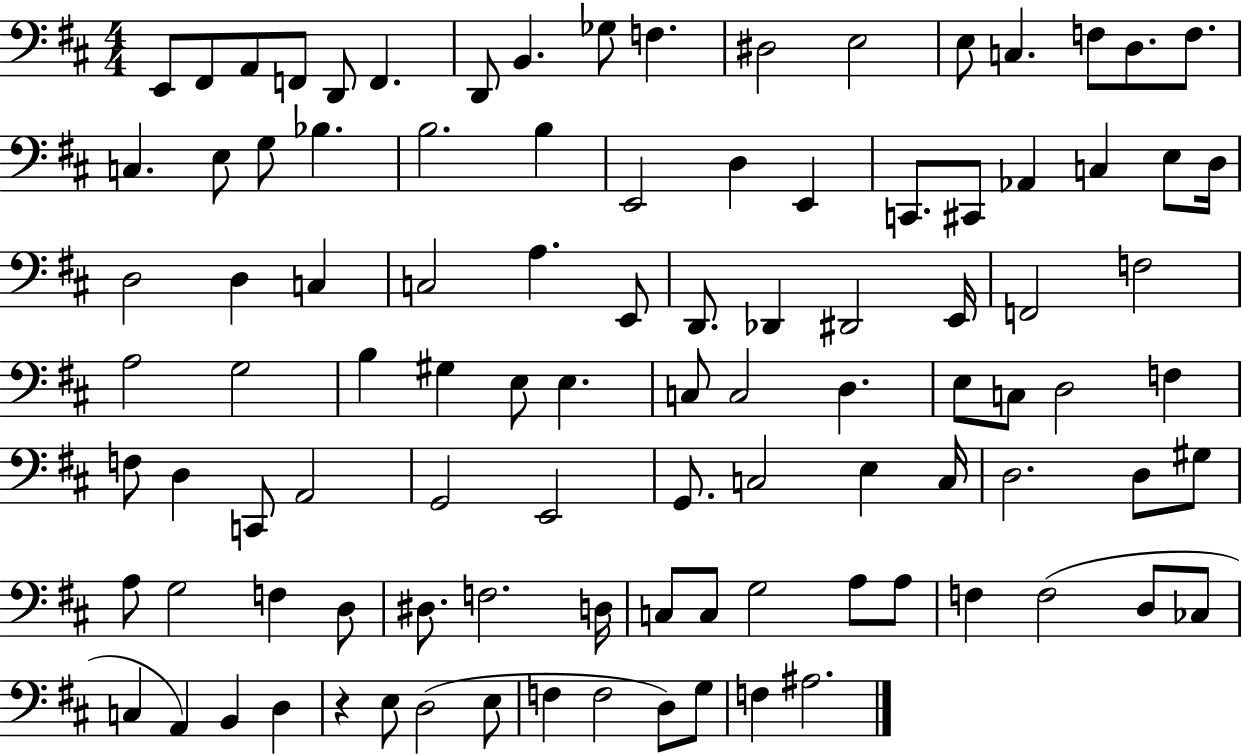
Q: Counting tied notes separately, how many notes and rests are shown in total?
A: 100